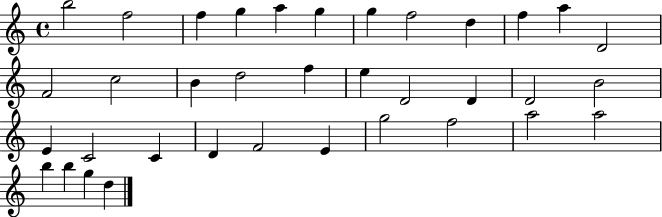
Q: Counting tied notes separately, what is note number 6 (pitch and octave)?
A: G5